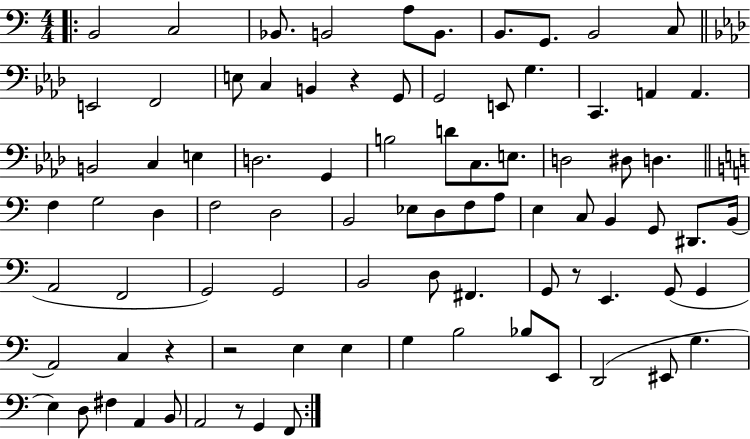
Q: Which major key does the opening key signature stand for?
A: C major